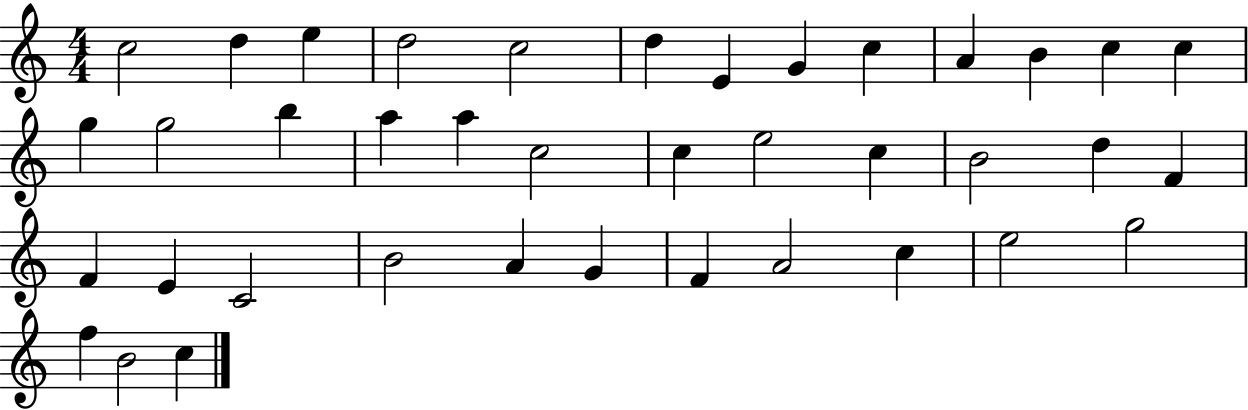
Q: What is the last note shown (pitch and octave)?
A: C5